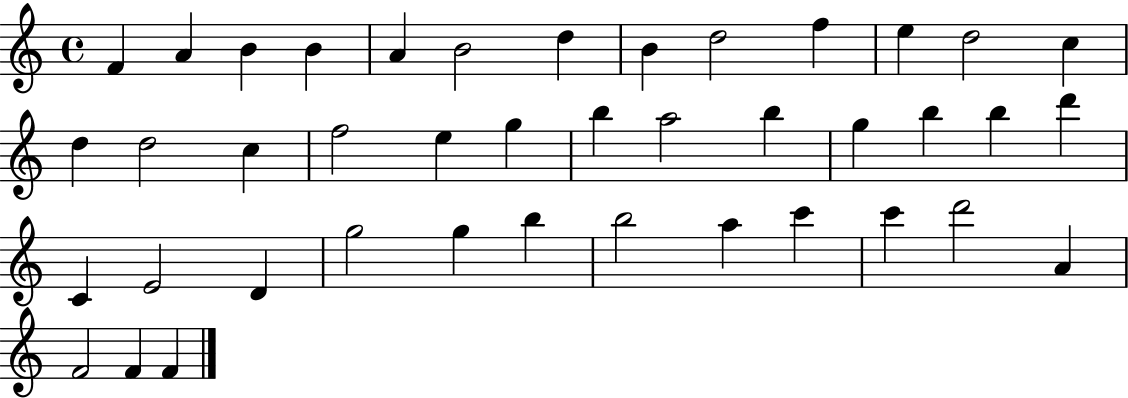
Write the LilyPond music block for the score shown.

{
  \clef treble
  \time 4/4
  \defaultTimeSignature
  \key c \major
  f'4 a'4 b'4 b'4 | a'4 b'2 d''4 | b'4 d''2 f''4 | e''4 d''2 c''4 | \break d''4 d''2 c''4 | f''2 e''4 g''4 | b''4 a''2 b''4 | g''4 b''4 b''4 d'''4 | \break c'4 e'2 d'4 | g''2 g''4 b''4 | b''2 a''4 c'''4 | c'''4 d'''2 a'4 | \break f'2 f'4 f'4 | \bar "|."
}